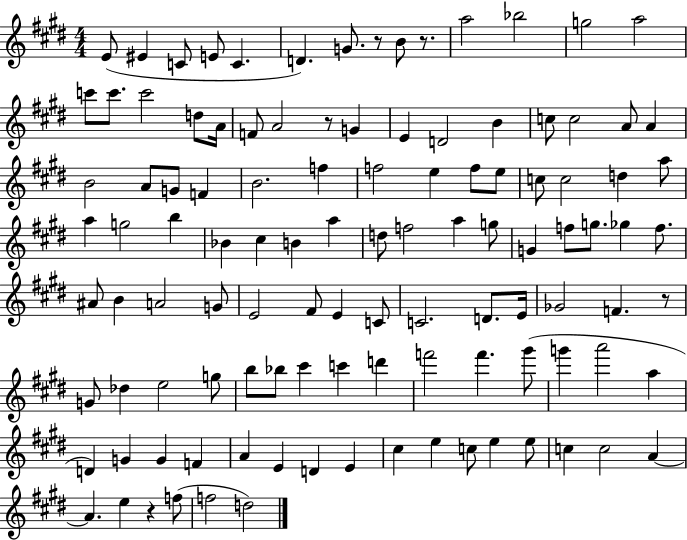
X:1
T:
M:4/4
L:1/8
K:E
(E ^E2 =C =E =C3 | =D3) =G3/2 z B z3/2 | a4 _b4 | =g4 a4 |
=c' =c'3/2 =c'4 =d A/2 | =F A4 z =G2 | E2 =D4 B2 | =c =c4 A A2 |
B4 A =G =F2 | B6 =f2 | =f4 e2 =f e | =c =c4 =d2 a |
a2 =g4 b2 | _B2 c2 =B2 a2 | =d =f4 a2 =g | =G2 =f =g3/2 _g2 =f3/2 |
^A B2 =A4 =G | E4 F E2 =C | =C6 =D3/2 E/2 | _G4 =F3 z |
=G _d2 e4 =g | b _b c'2 =c'2 =d'2 | =f'4 =f'3 (g' | =g'2 a'4 a2 |
=D2) =G2 =G2 =F2 | A2 E2 =D2 E2 | c2 e2 =c e2 e | =c2 =c4 A2- |
A3 e2 z2 (=f | =f4 =d4) |]